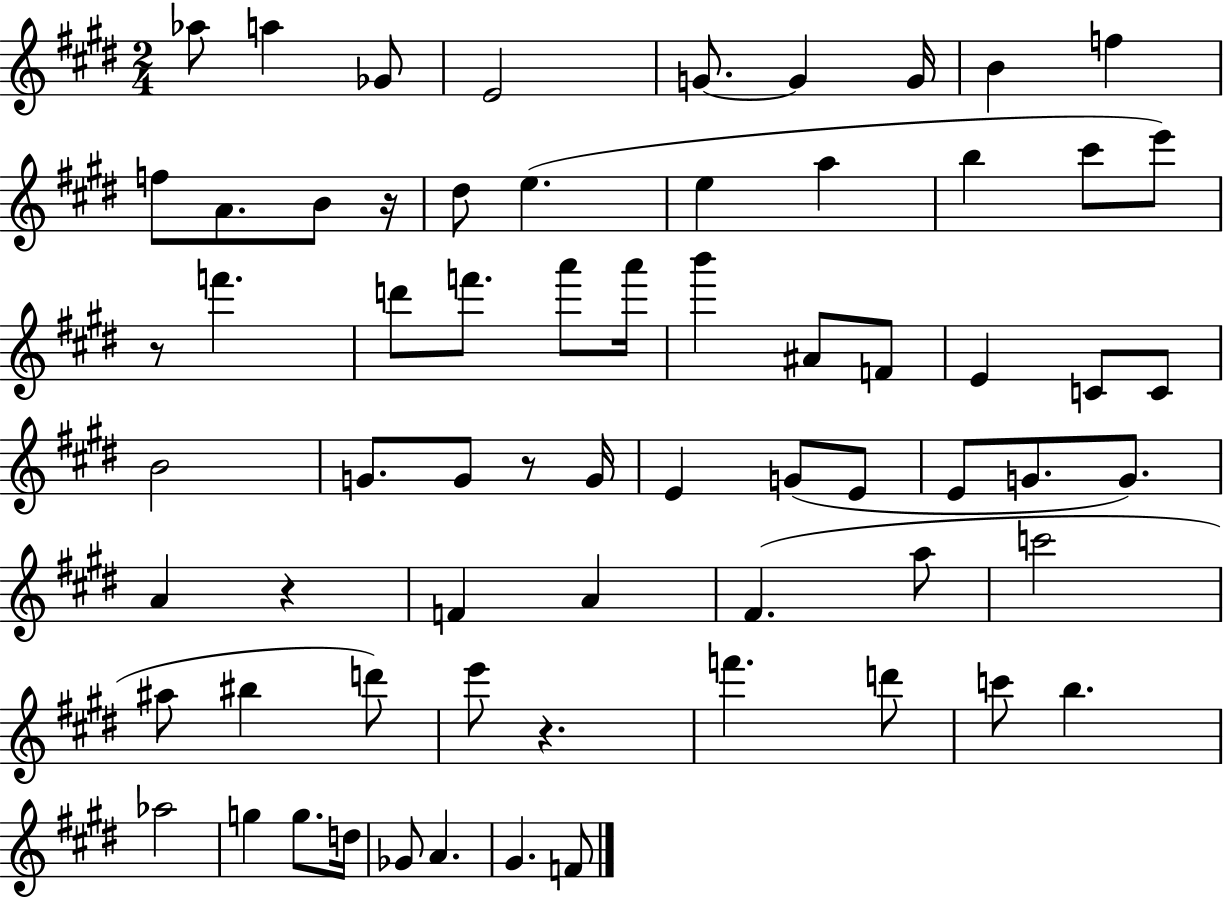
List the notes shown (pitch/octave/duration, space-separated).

Ab5/e A5/q Gb4/e E4/h G4/e. G4/q G4/s B4/q F5/q F5/e A4/e. B4/e R/s D#5/e E5/q. E5/q A5/q B5/q C#6/e E6/e R/e F6/q. D6/e F6/e. A6/e A6/s B6/q A#4/e F4/e E4/q C4/e C4/e B4/h G4/e. G4/e R/e G4/s E4/q G4/e E4/e E4/e G4/e. G4/e. A4/q R/q F4/q A4/q F#4/q. A5/e C6/h A#5/e B#5/q D6/e E6/e R/q. F6/q. D6/e C6/e B5/q. Ab5/h G5/q G5/e. D5/s Gb4/e A4/q. G#4/q. F4/e